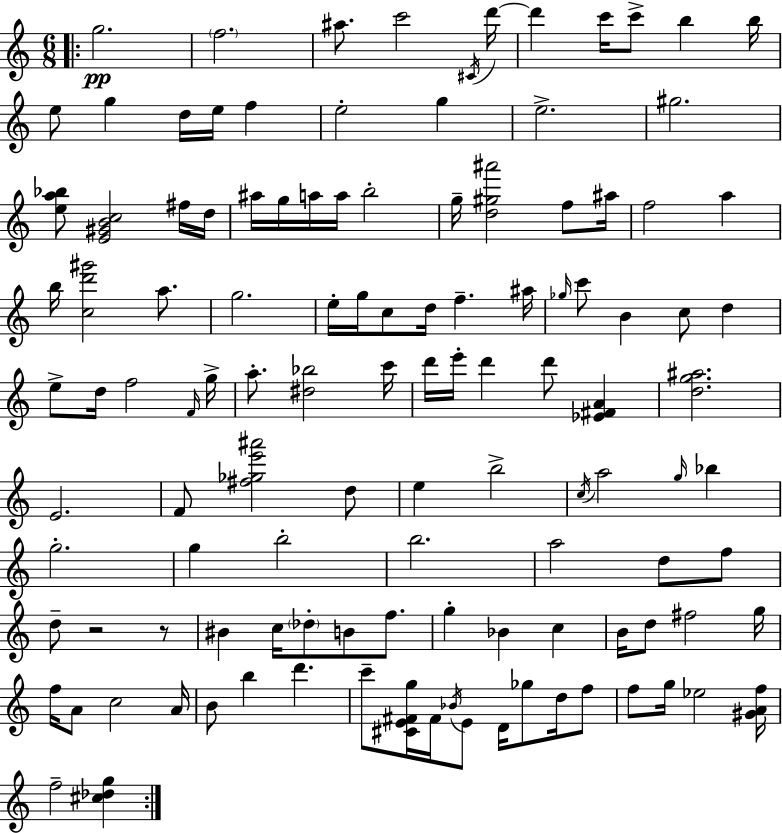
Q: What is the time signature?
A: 6/8